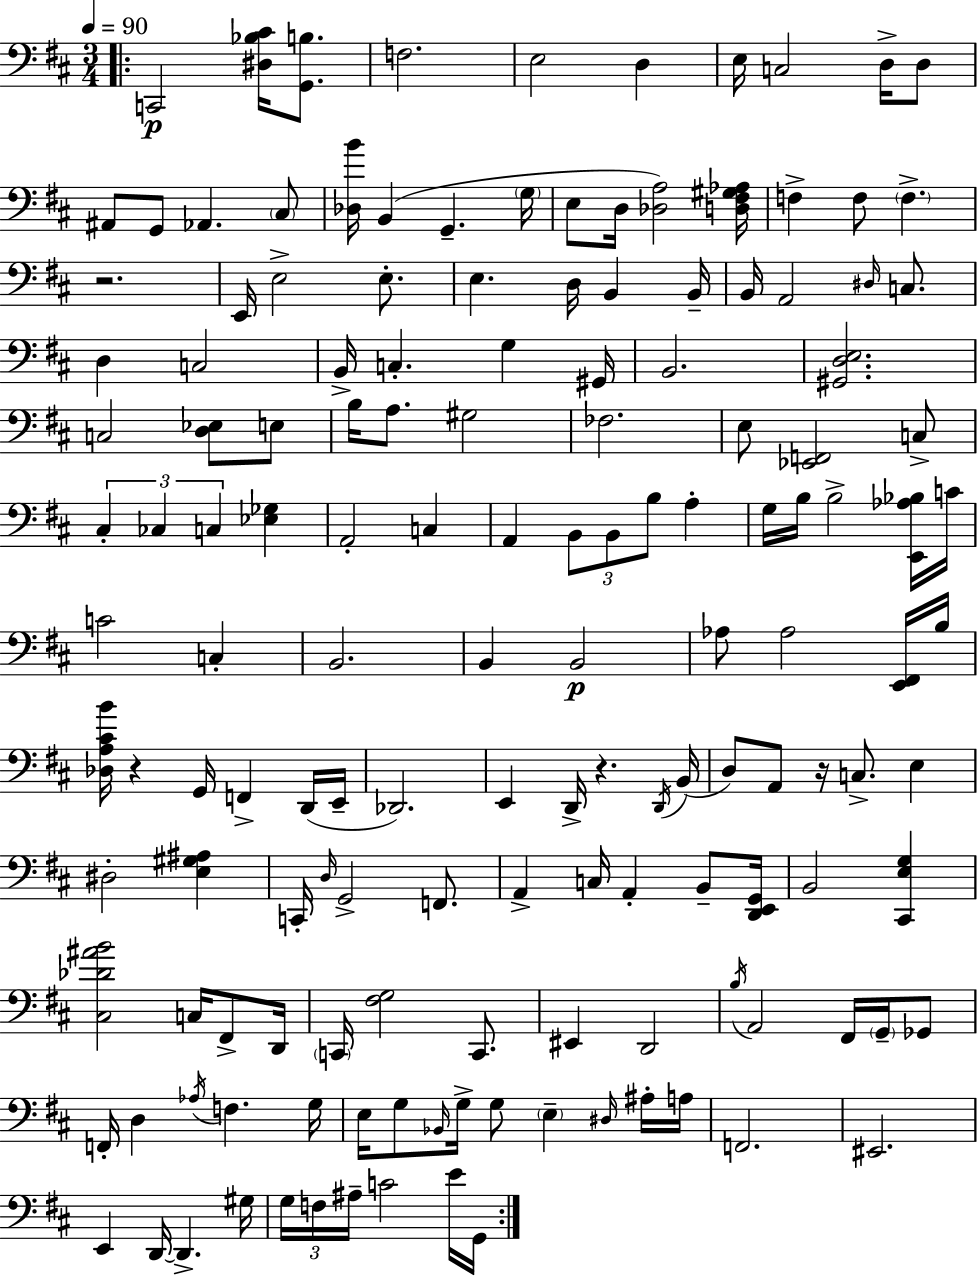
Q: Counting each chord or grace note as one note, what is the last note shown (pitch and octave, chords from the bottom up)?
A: G2